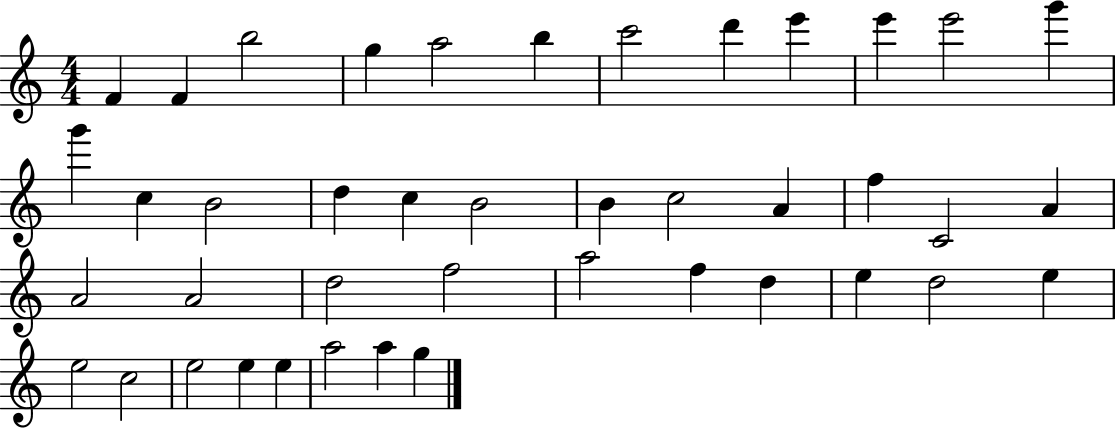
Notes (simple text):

F4/q F4/q B5/h G5/q A5/h B5/q C6/h D6/q E6/q E6/q E6/h G6/q G6/q C5/q B4/h D5/q C5/q B4/h B4/q C5/h A4/q F5/q C4/h A4/q A4/h A4/h D5/h F5/h A5/h F5/q D5/q E5/q D5/h E5/q E5/h C5/h E5/h E5/q E5/q A5/h A5/q G5/q